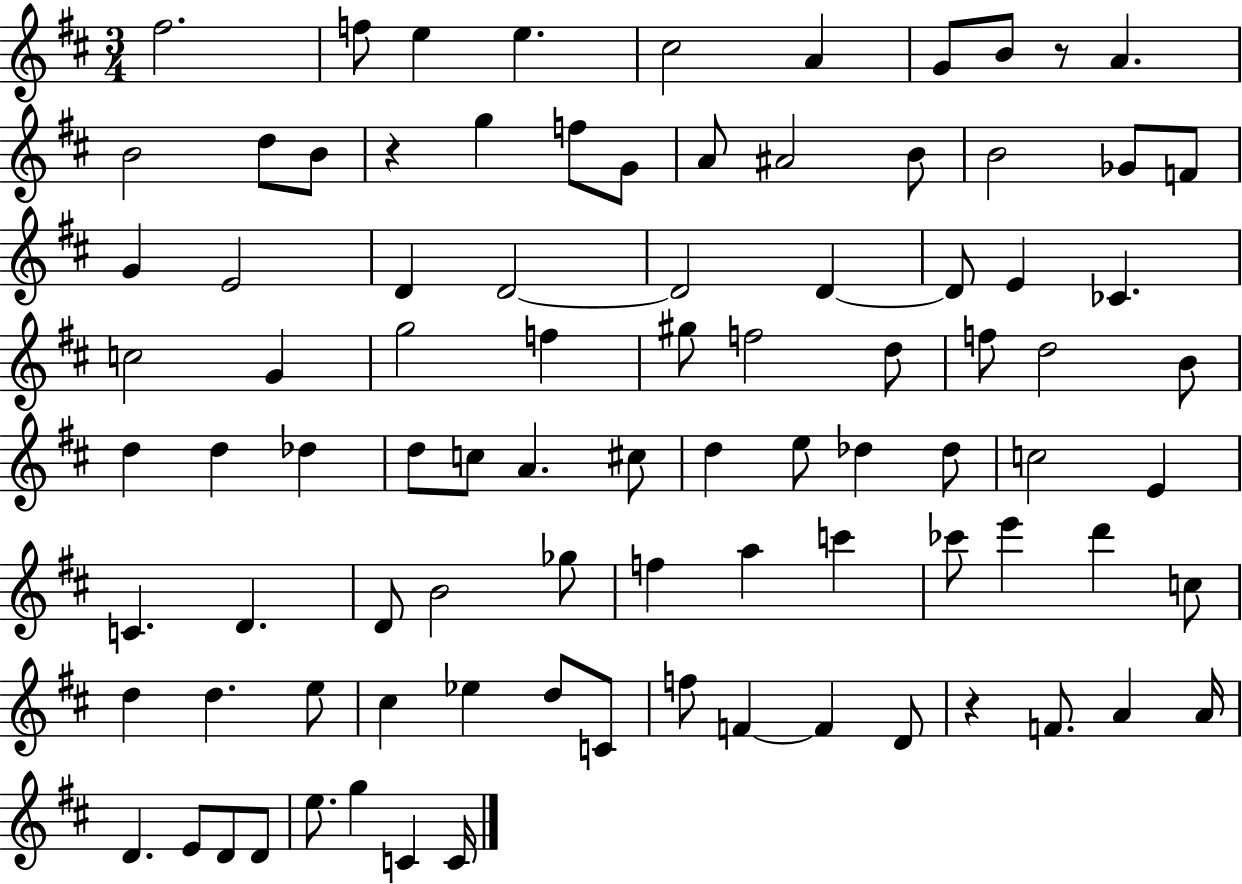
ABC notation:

X:1
T:
M:3/4
L:1/8
K:D
f6 | =f e2 e3 | c4 A2 | G B z A3 |
B4 d B | z2 g2 =f G | A ^A4 B | B4 _G =F |
G2 E4 | D2 D4- | D4 D2- | D E2 _C3 |
=c4 G2 | g4 =f2 | ^g =f4 d | =f d4 B |
d2 d2 _d2 | d =c A3 ^c | d2 e _d2 _d | =c4 E2 |
=C3 D3 | D B4 _g | =f2 a2 =c'2 | _c' e'2 d'2 =c |
d2 d3 e | c2 _e2 d =C | =f =F2- =F2 D | z2 =F3/2 A2 A/2 |
D3 E D D | e3/2 g2 =C2 =C/2 |]